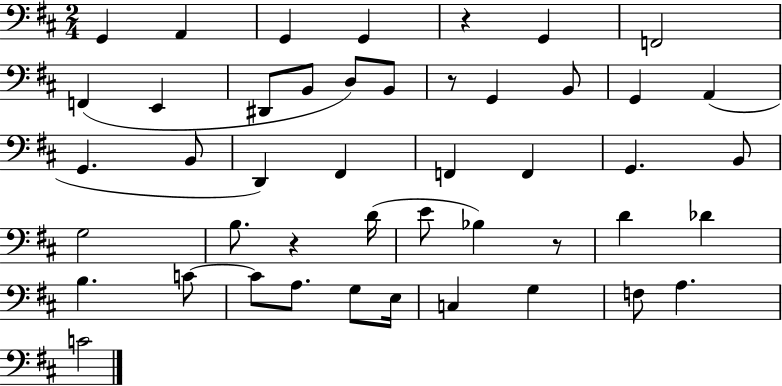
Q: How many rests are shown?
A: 4